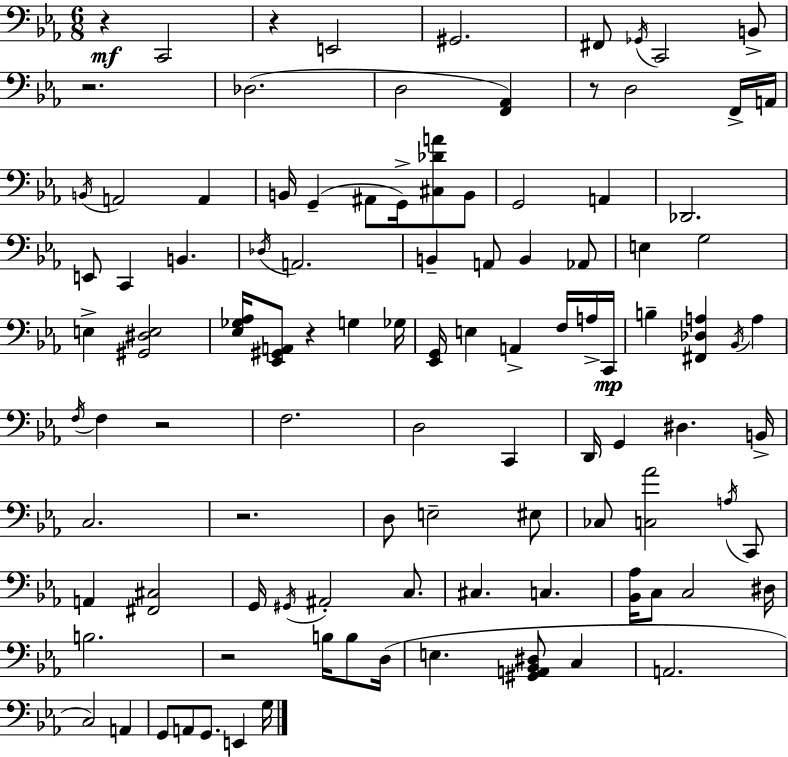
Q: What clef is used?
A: bass